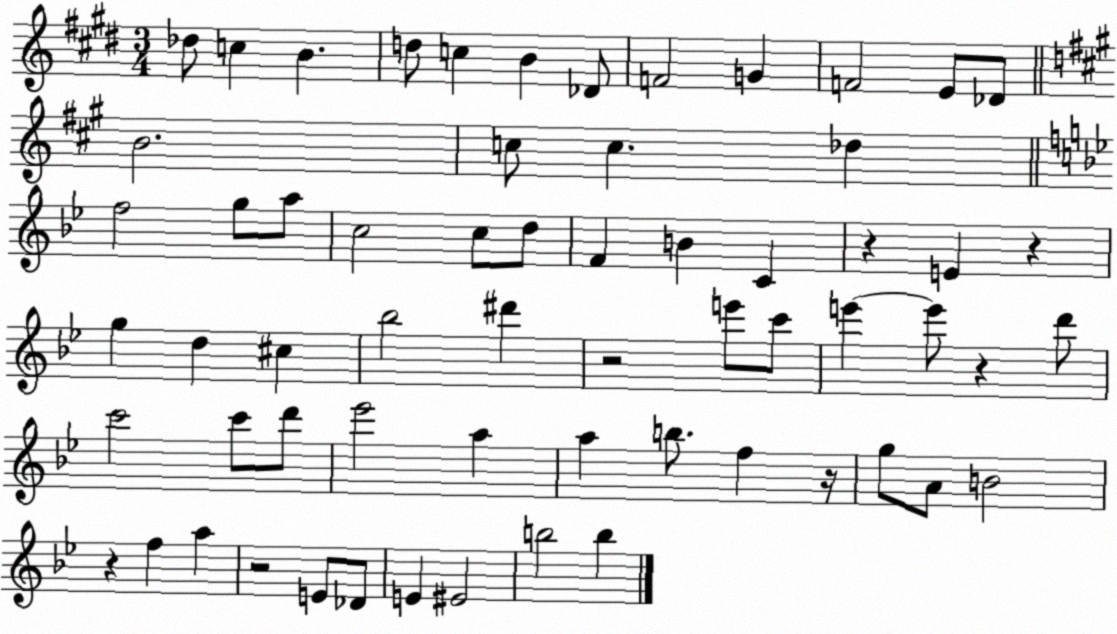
X:1
T:
M:3/4
L:1/8
K:E
_d =c2 B3 | =d =c2 B2 _D | =F4 =G2 | =F4 E _D ||
K:A
B6 | =c =c3 _d2 ||
K:Gm
f4 g a | c4 c d | F2 =B2 C2 | z2 =E2 z2 |
g2 d2 ^c2 | b4 ^d'2 | z4 =e' c' | =e'2- =e' z2 d' |
c'4 c' d' | e'4 a2 | a2 =b3/2 f2 z/2 | g A =B4 |
z2 f2 a2 | z4 =E _D | =E2 ^E4 | =b4 =b2 |]